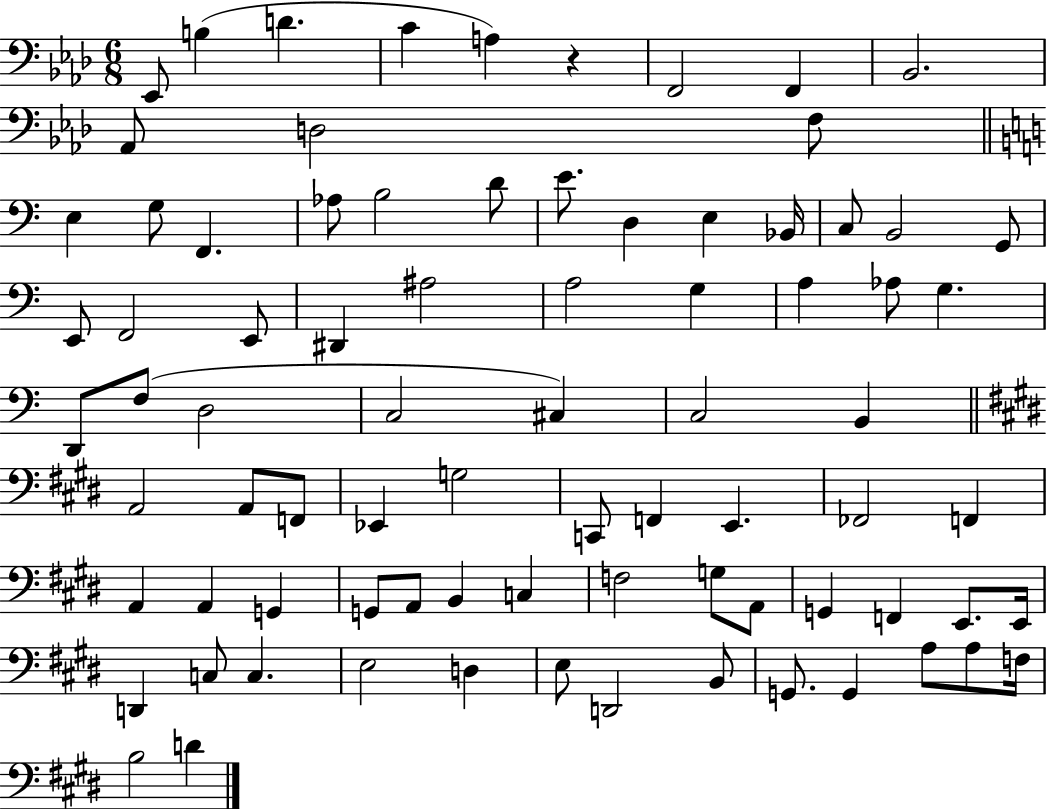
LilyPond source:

{
  \clef bass
  \numericTimeSignature
  \time 6/8
  \key aes \major
  ees,8 b4( d'4. | c'4 a4) r4 | f,2 f,4 | bes,2. | \break aes,8 d2 f8 | \bar "||" \break \key c \major e4 g8 f,4. | aes8 b2 d'8 | e'8. d4 e4 bes,16 | c8 b,2 g,8 | \break e,8 f,2 e,8 | dis,4 ais2 | a2 g4 | a4 aes8 g4. | \break d,8 f8( d2 | c2 cis4) | c2 b,4 | \bar "||" \break \key e \major a,2 a,8 f,8 | ees,4 g2 | c,8 f,4 e,4. | fes,2 f,4 | \break a,4 a,4 g,4 | g,8 a,8 b,4 c4 | f2 g8 a,8 | g,4 f,4 e,8. e,16 | \break d,4 c8 c4. | e2 d4 | e8 d,2 b,8 | g,8. g,4 a8 a8 f16 | \break b2 d'4 | \bar "|."
}